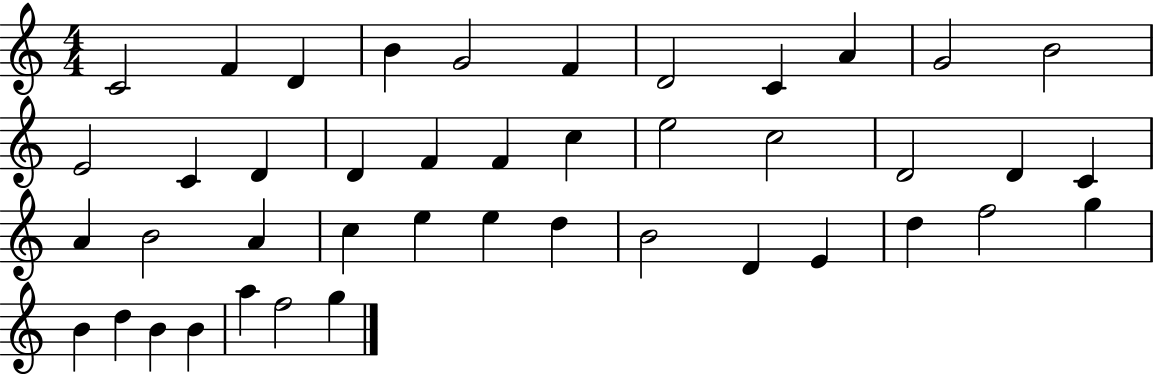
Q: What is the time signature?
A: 4/4